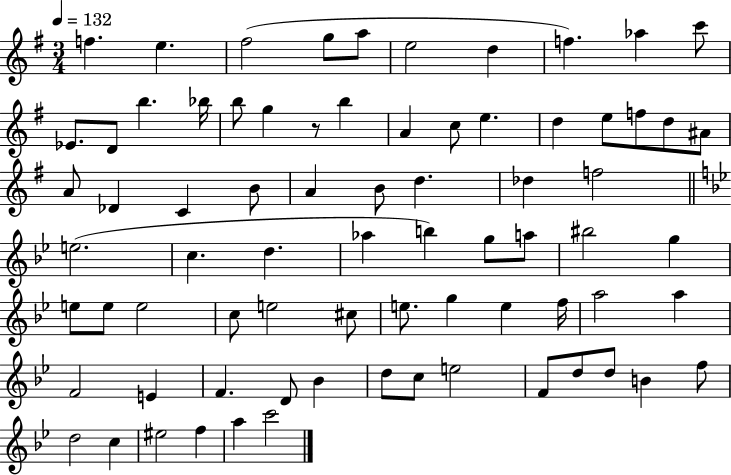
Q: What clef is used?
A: treble